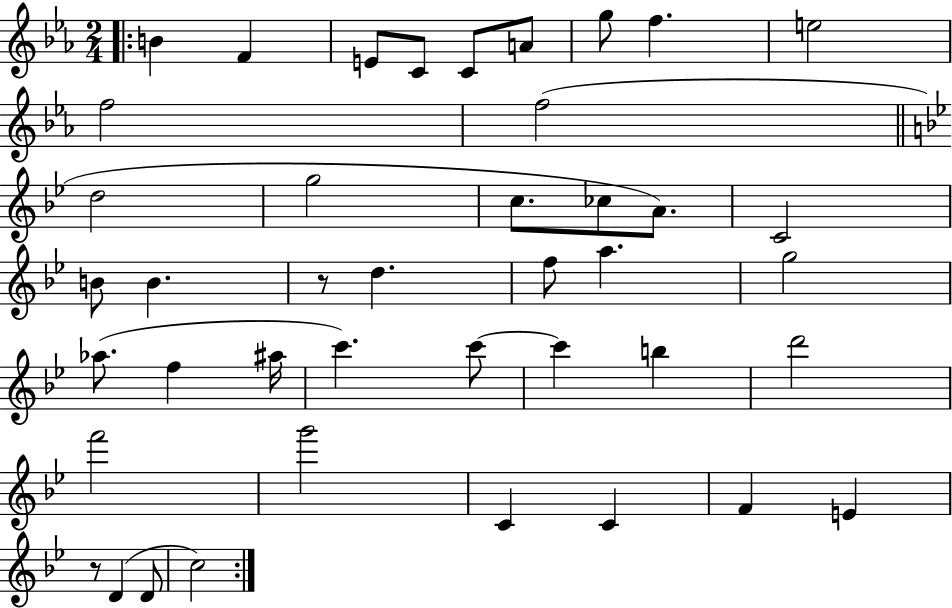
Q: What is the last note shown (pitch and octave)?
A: C5